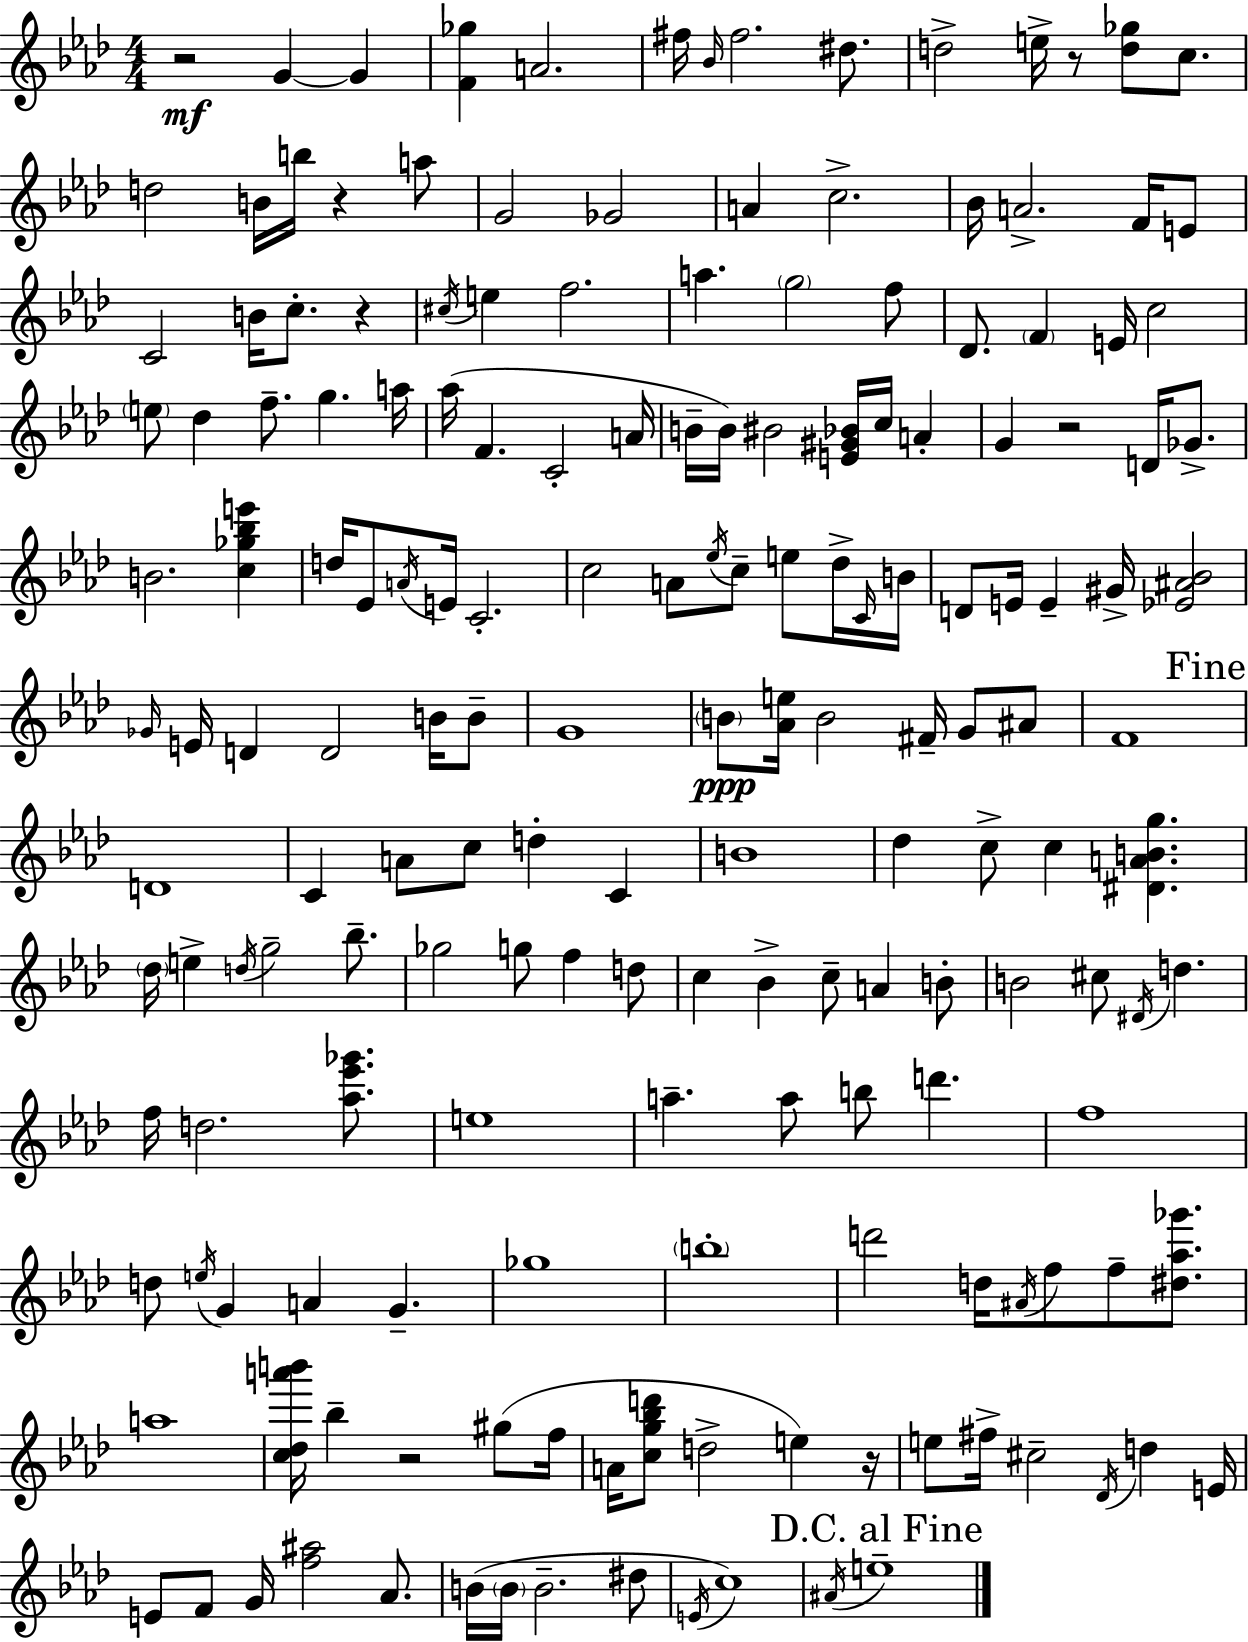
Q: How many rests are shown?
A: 7